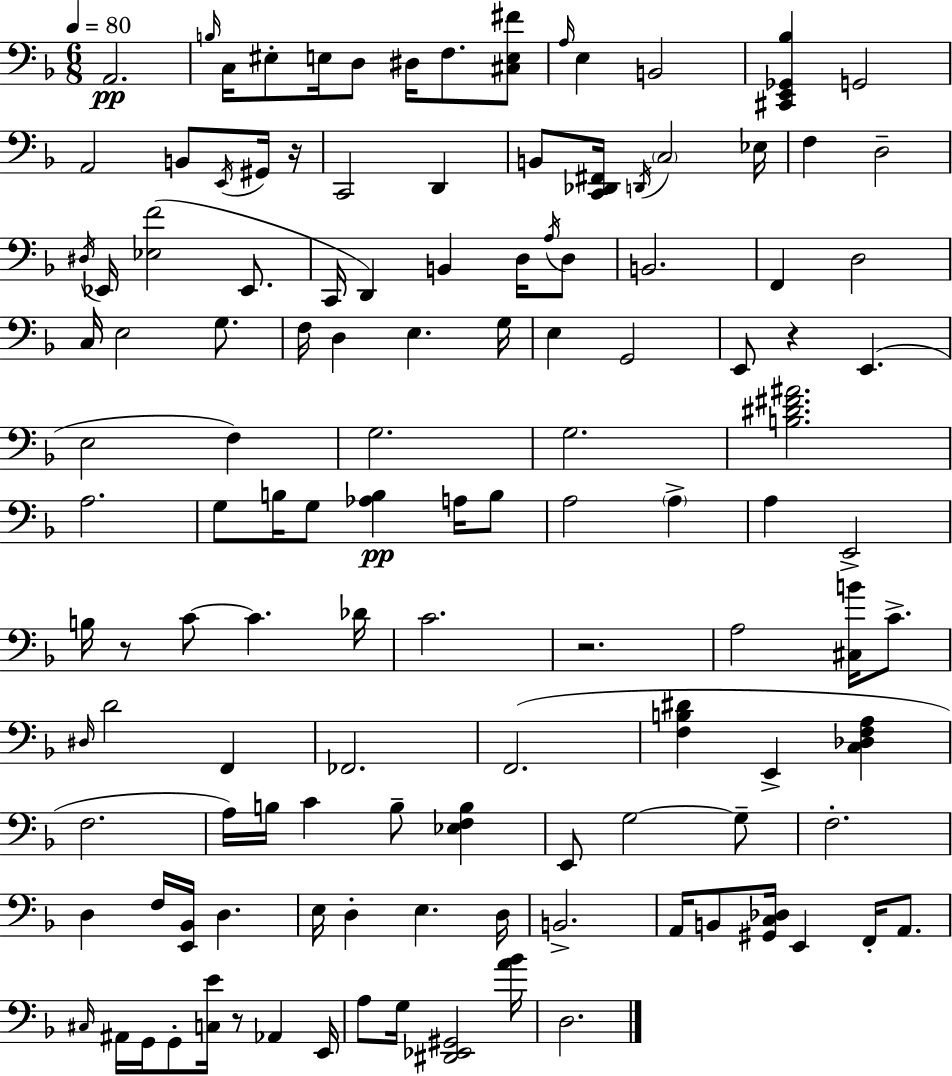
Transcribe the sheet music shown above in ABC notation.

X:1
T:
M:6/8
L:1/8
Q:1/4=80
K:F clef=bass
!pp!A,,6 | {=B,/2} C,/2 .^E, =E,/2 D, ^D,/2 F,3/2 [^C,=E,^F] | {A,/2} E,2 =B,,4 | [^C,,E,,_G,,B,]2 =G,,4 |
A,,4 =B,, {/E,,/2} ^G,,/2 z/2 | C,,4 D,,2 | =B,, [C,,_D,,^F,,]/2 {/=D,,/2} C,4 _E,/2 | F,2 !tenuto!D,4 |
{/^D,/2} _E,,/2 ([_E,F]4 _E,,3/2 | C,,/2 D,,2) =B,,2 D,/2 {/A,/2} D, | =B,,6 | F,,2 D,4 |
C,/2 E,4 G,3/2 | F,/2 D,2 E,3 G,/2 | E,2 G,,4 | E,, z2 (E,,3 |
E,4 F,2) | G,6 | G,6 | [=B,^D^F^A]6 |
A,6 | G, =B,/2 G, !pp![_A,=B,]2 =A,/2 =B, | A,4 !accent!A,2 | A,2 !accent!E,,4 |
=B,/2 z C- C3 _D/2 | C6 | z6 | A,4 [^C,=B]/2 !accent!=C3/2 |
{^D,/2} =D4 F,,2 | _F,,6 | (F,,6 | [F,=B,^D]2 !accent!E,,2 [C,_D,F,A,]2 |
F,6 | A,/2) =B,/2 C2 !tenuto!=B, [_E,F,=B,]2 | E,, G,4- !tenuto!G, | .F,6 |
D,2 F,/2 [E,,B,,]/2 D,3 | E,/2 .D,2 E,3 D,/2 | !accent!=B,,6 | A,,/2 =B,, [^G,,C,_D,]/2 E,,2 .F,,/2 A,,3/2 |
{^C,/2} ^A,,/2 G,,/2 .G,, [=C,E]/2 z _A,,2 E,,/2 | A, G,/2 [^D,,_E,,^G,,]4 [AB]/2 | D,6 |]